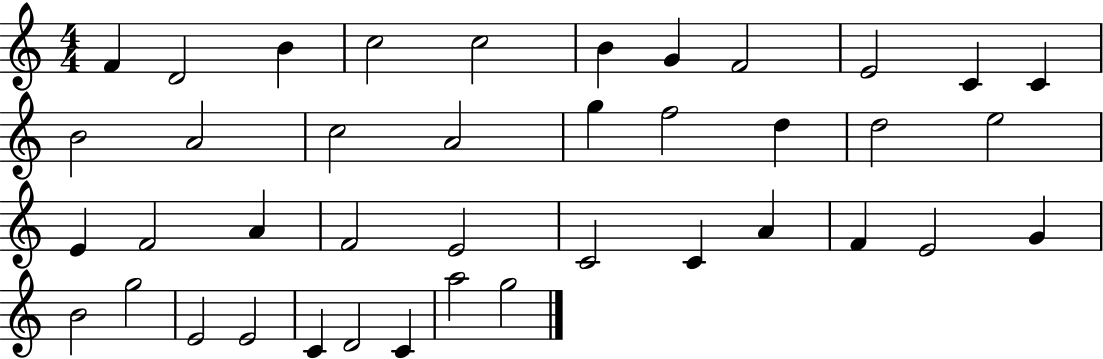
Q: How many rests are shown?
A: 0